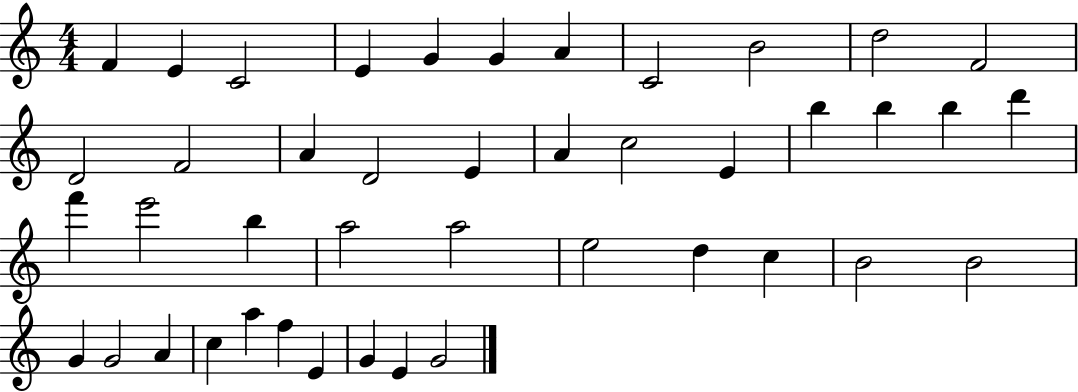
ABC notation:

X:1
T:
M:4/4
L:1/8
K:C
F2 E2 C4 | E2 G2 G2 A2 | C4 B4 | d4 F4 |
D4 F4 | A2 D4 E2 | A2 c4 E2 | b2 b2 b2 d'2 |
f'2 e'4 b2 | a4 a4 | e4 d2 c2 | B4 B4 |
G2 G4 A2 | c2 a2 f2 E2 | G2 E2 G4 |]